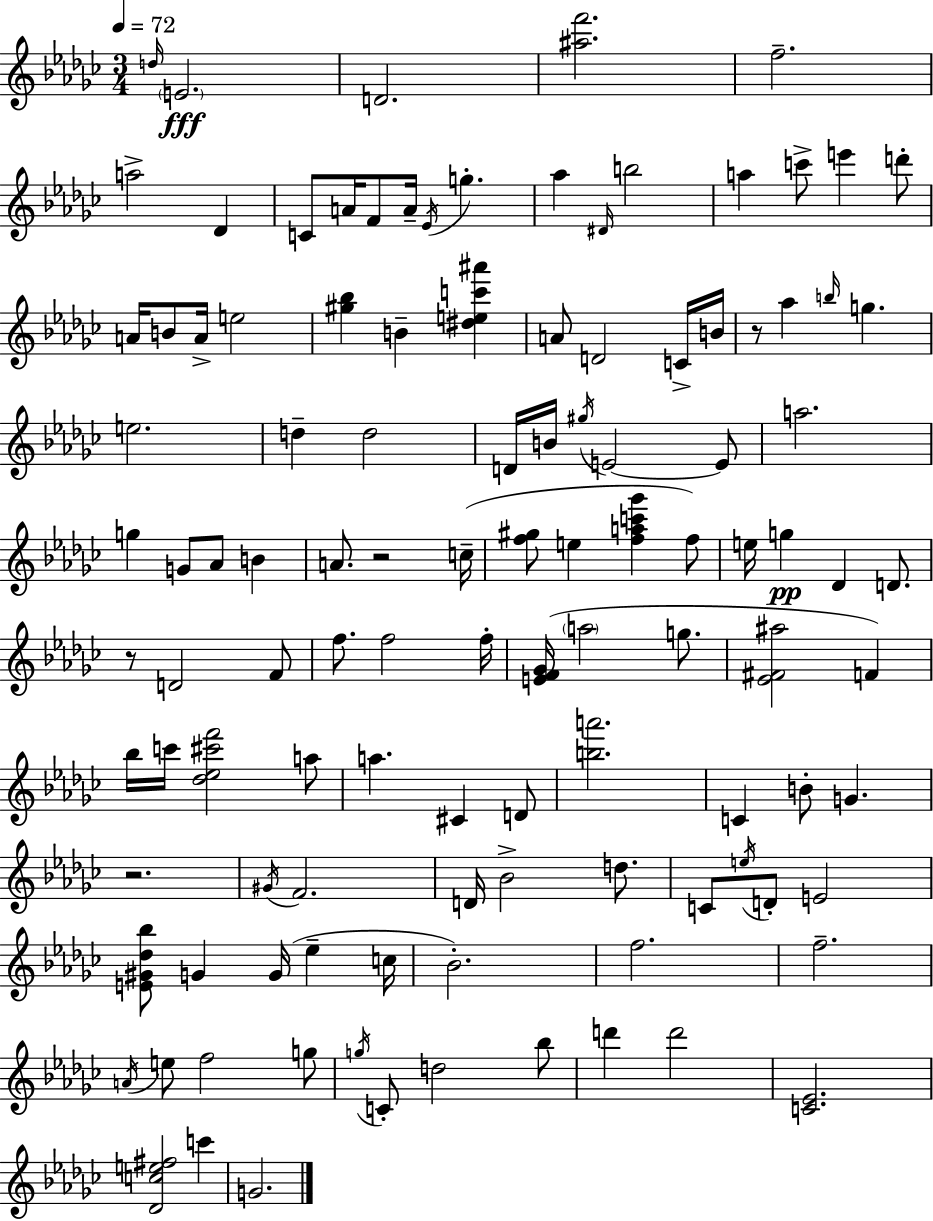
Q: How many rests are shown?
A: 4